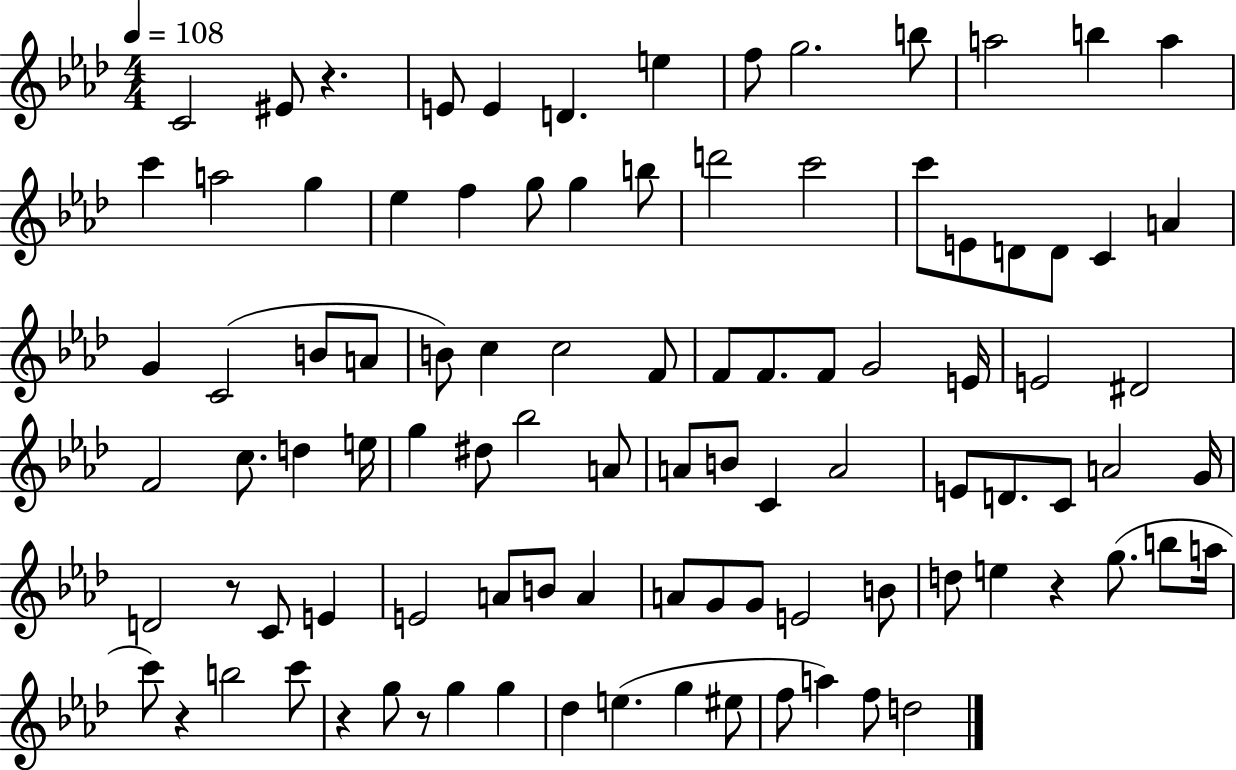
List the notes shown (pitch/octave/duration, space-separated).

C4/h E#4/e R/q. E4/e E4/q D4/q. E5/q F5/e G5/h. B5/e A5/h B5/q A5/q C6/q A5/h G5/q Eb5/q F5/q G5/e G5/q B5/e D6/h C6/h C6/e E4/e D4/e D4/e C4/q A4/q G4/q C4/h B4/e A4/e B4/e C5/q C5/h F4/e F4/e F4/e. F4/e G4/h E4/s E4/h D#4/h F4/h C5/e. D5/q E5/s G5/q D#5/e Bb5/h A4/e A4/e B4/e C4/q A4/h E4/e D4/e. C4/e A4/h G4/s D4/h R/e C4/e E4/q E4/h A4/e B4/e A4/q A4/e G4/e G4/e E4/h B4/e D5/e E5/q R/q G5/e. B5/e A5/s C6/e R/q B5/h C6/e R/q G5/e R/e G5/q G5/q Db5/q E5/q. G5/q E#5/e F5/e A5/q F5/e D5/h